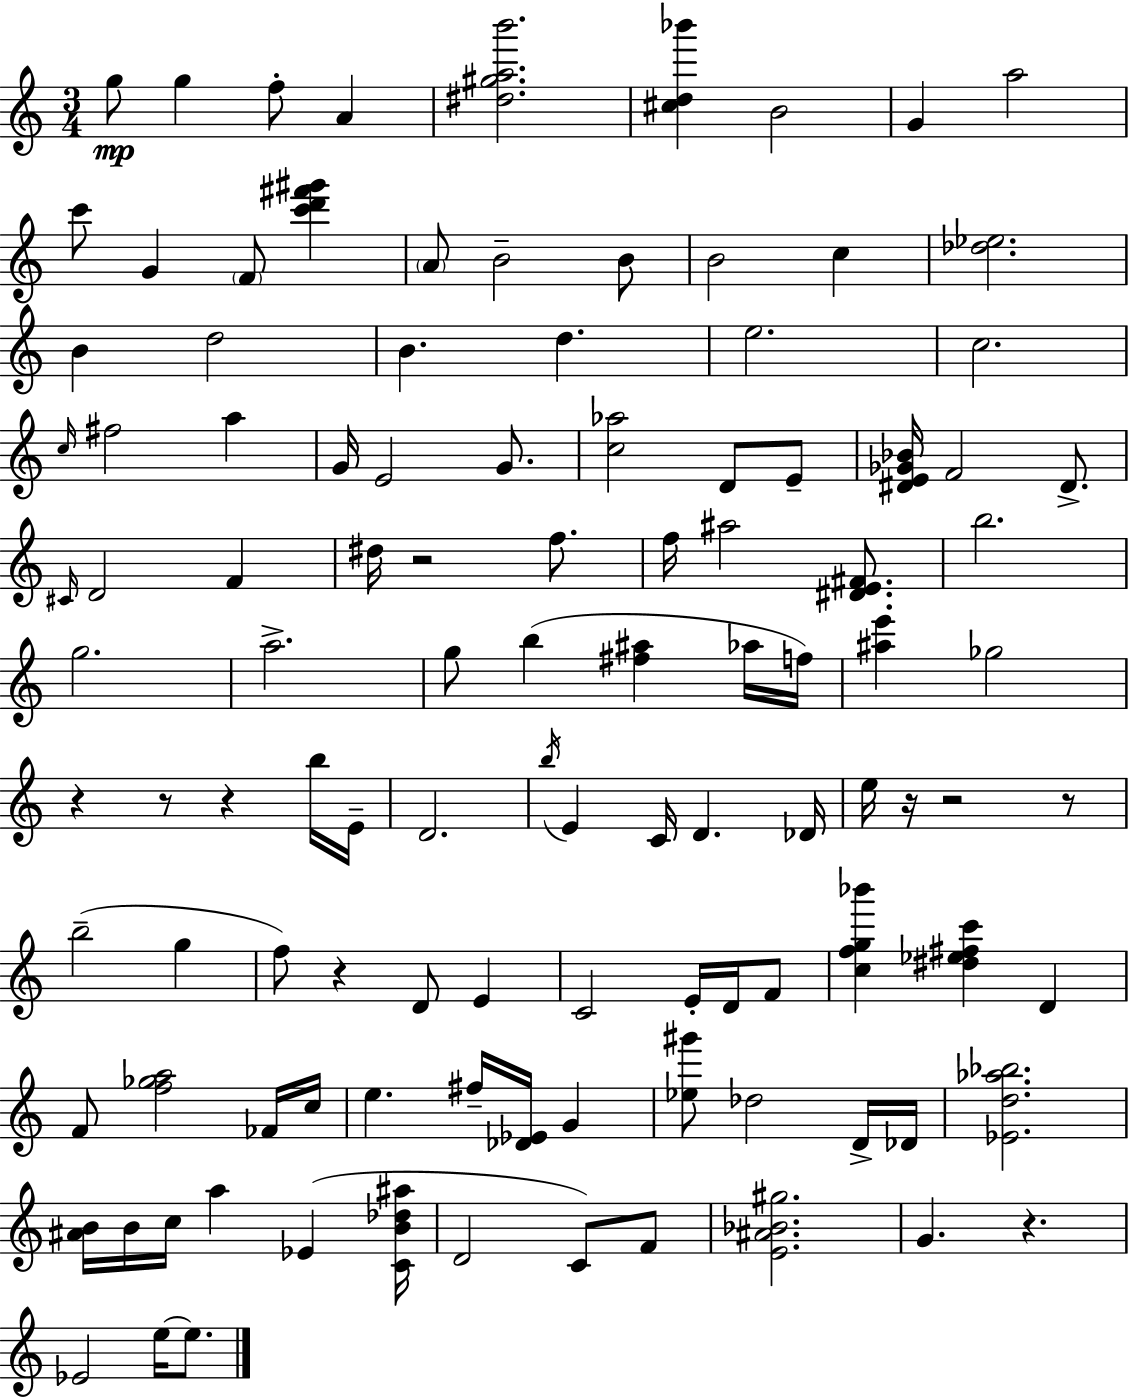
G5/e G5/q F5/e A4/q [D#5,G#5,A5,B6]/h. [C#5,D5,Bb6]/q B4/h G4/q A5/h C6/e G4/q F4/e [C6,D6,F#6,G#6]/q A4/e B4/h B4/e B4/h C5/q [Db5,Eb5]/h. B4/q D5/h B4/q. D5/q. E5/h. C5/h. {C5/s} F#5/h A5/q G4/s E4/h G4/e. [C5,Ab5]/h D4/e E4/e [D#4,E4,Gb4,Bb4]/s F4/h D#4/e. {C#4/s} D4/h F4/q D#5/s R/h F5/e. F5/s A#5/h [D#4,E4,F#4]/e. B5/h. G5/h. A5/h. G5/e B5/q [F#5,A#5]/q Ab5/s F5/s [A#5,E6]/q Gb5/h R/q R/e R/q B5/s E4/s D4/h. {B5/s} E4/q C4/s D4/q. Db4/s E5/s R/s R/h R/e B5/h G5/q F5/e R/q D4/e E4/q C4/h E4/s D4/s F4/e [C5,F5,G5,Bb6]/q [D#5,Eb5,F#5,C6]/q D4/q F4/e [F5,Gb5,A5]/h Fb4/s C5/s E5/q. F#5/s [Db4,Eb4]/s G4/q [Eb5,G#6]/e Db5/h D4/s Db4/s [Eb4,D5,Ab5,Bb5]/h. [A#4,B4]/s B4/s C5/s A5/q Eb4/q [C4,B4,Db5,A#5]/s D4/h C4/e F4/e [E4,A#4,Bb4,G#5]/h. G4/q. R/q. Eb4/h E5/s E5/e.